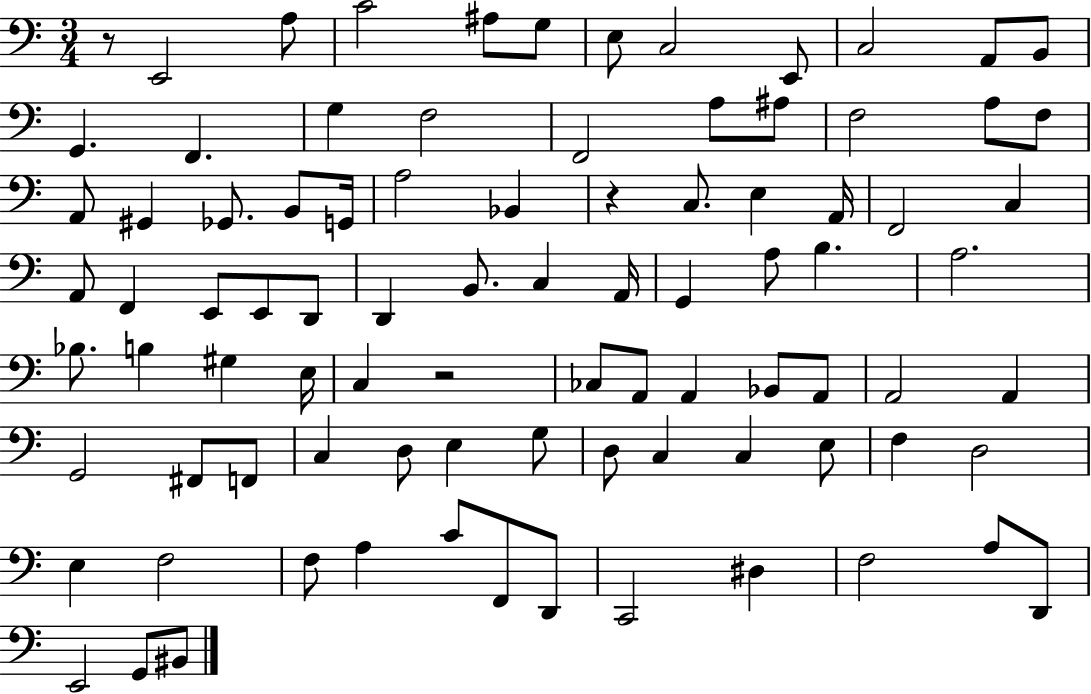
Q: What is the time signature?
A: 3/4